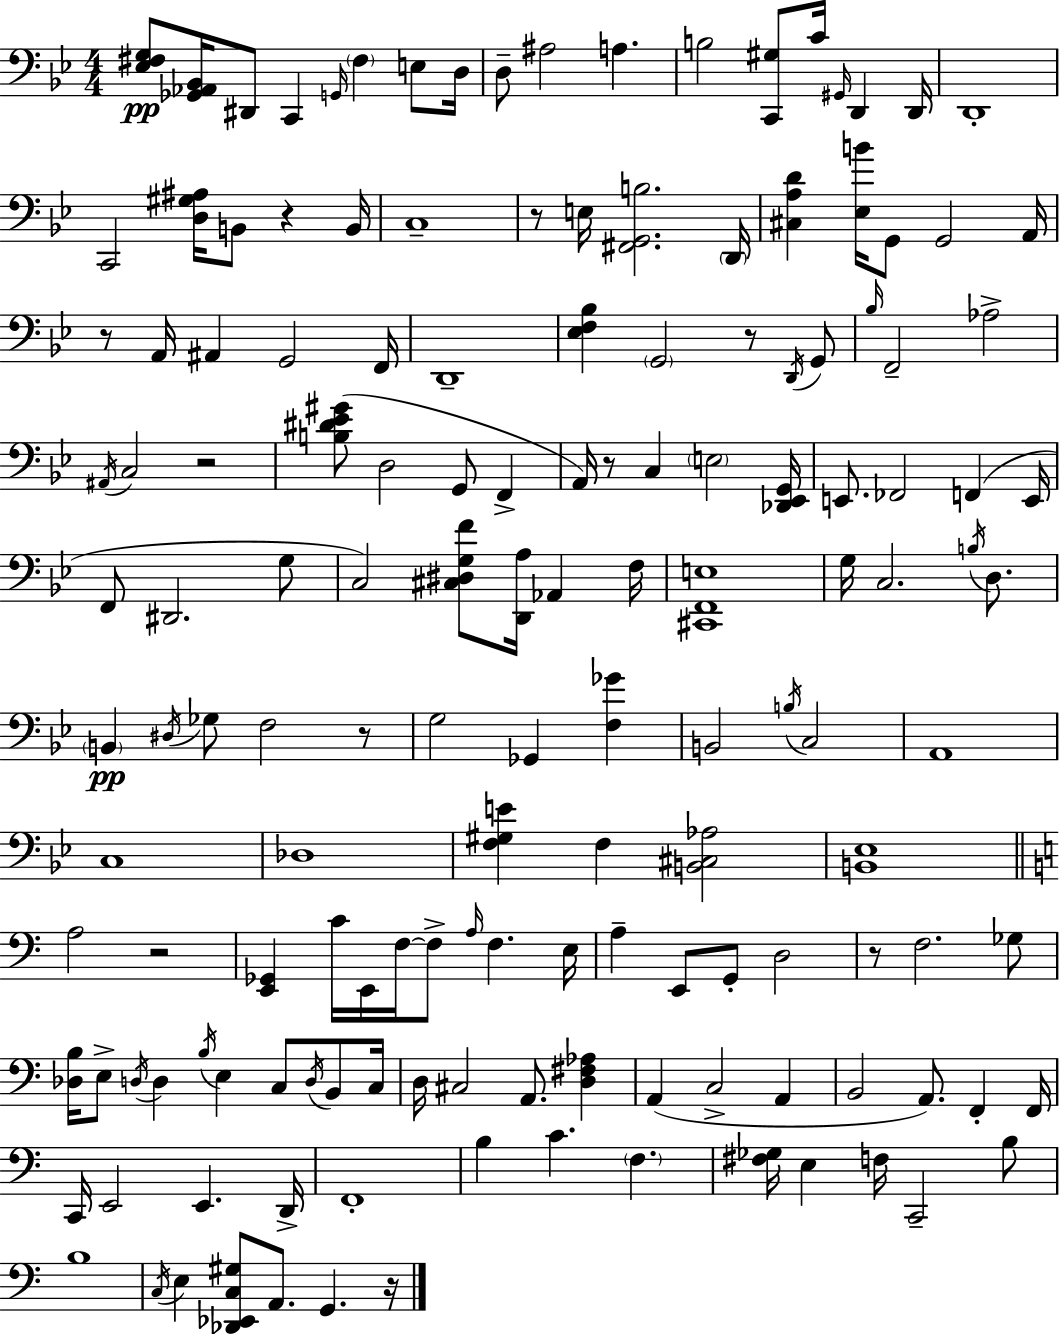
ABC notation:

X:1
T:
M:4/4
L:1/8
K:Gm clef=bass
!pp![E,^F,G,] [_G,,_A,,B,,]/2 ^D,, C,,2 {=G,,/2} ^F,2 =E, =D,/2 | !tenuto!D, ^A,4 =A,3 | =B,4 [C,,^G,] C/2 {^G,,/2} D,,2 D,,/2 | .D,,8 |
C,,4 [D,^G,^A,]/2 =B,, z2 =B,,/2 | !tenuto!C,8 | z =E,/2 [^F,,G,,=B,]6 D,,/2 | [^C,A,D]2 [E,=B]/2 G,, G,,4 A,,/2 |
z A,,/2 ^A,,2 G,,4 F,,/2 | !tenuto!D,,8 | [E,F,B,]2 G,,4 z {/D,,/2} G,, | {B,/2} !tenuto!F,,4 !accent!_A,4 |
{/^A,,/2} C,4 z4 | ([=B,^DE^G] =D,4 =G,, !accent!F,,2 | A,,/2) z C,2 =E,4 [_D,,_E,,G,,]/2 | =E,,3/2 _F,,4 (=F,,2 =E,,/2 |
F,, ^D,,6 G, | C,4) [^C,^D,G,F] [=D,,A,]/2 _A,,2 F,/2 | [^C,,F,,=E,]8 | G,/2 C,6 {/=B,/2} D,3/2 |
!pp!=B,,2 {/^D,/2} _G, F,4 z | G,4 _G,,2 [F,_G]2 | =B,,4 {/=B,/2} C,4 | A,,8 |
C,8 | _D,8 | [F,^G,=E]2 F,2 [=B,,^C,_A,]4 | [=B,,E,]8 ||
K:Am clef=bass
A,4 z4 | [E,,_G,,]2 C/2 E,,/2 F,/2- !accent!F, {A,/2} F,3 E,/2 | !tenuto!A,2 E,, .G,, D,4 | z F,6 _G, |
[_D,B,]/2 !accent!E, {/=D,/2} =D,2 {/B,/2} E,2 C, {/=D,/2} B,, C,/2 | D,/2 ^C,4 A,,3/2 [D,^F,_A,]2 | (A,,2 !accent!C,4 A,,2 | B,,4 A,,3/2) .F,,2 F,,/2 |
C,,/2 E,,4 E,,3 !accent!D,,/2 | .F,,8 | B,2 C3 F,3 | [^F,_G,]/2 E,2 =F,/2 !tenuto!C,,4 B, |
B,8 | {/C,/2} E,2 [_D,,_E,,C,^G,] A,,3/2 =G,,3 z/2 |]